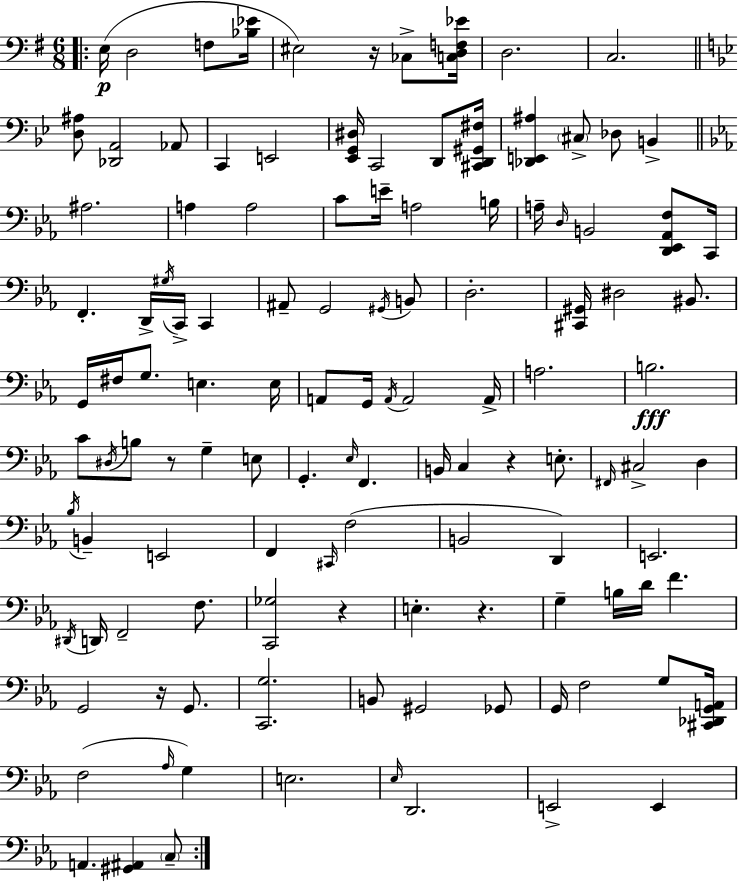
{
  \clef bass
  \numericTimeSignature
  \time 6/8
  \key g \major
  \repeat volta 2 { \bar ".|:" e16(\p d2 f8 <bes ees'>16 | eis2) r16 ces8-> <c d f ees'>16 | d2. | c2. | \break \bar "||" \break \key bes \major <d ais>8 <des, a,>2 aes,8 | c,4 e,2 | <ees, g, dis>16 c,2 d,8 <cis, d, gis, fis>16 | <des, e, ais>4 \parenthesize cis8-> des8 b,4-> | \break \bar "||" \break \key c \minor ais2. | a4 a2 | c'8 e'16-- a2 b16 | a16-- \grace { d16 } b,2 <d, ees, aes, f>8 c,16 | \break f,4.-. d,16-> \acciaccatura { gis16 } c,16-> c,4 | ais,8-- g,2 \acciaccatura { gis,16 } b,8 | d2.-. | <cis, gis,>16 dis2 bis,8. | \break g,16 fis16 g8. e4. e16 | a,8 g,16 \acciaccatura { a,16 } a,2 a,16-> | a2. | b2.\fff | \break c'8 \acciaccatura { dis16 } b8 r8 g4-- e8 | g,4.-. \grace { ees16 } f,4. | b,16 c4 r4 e8.-. | \grace { fis,16 } cis2-> d4 | \break \acciaccatura { bes16 } b,4-- e,2 | f,4 \grace { cis,16 }( f2 | b,2 d,4) | e,2. | \break \acciaccatura { dis,16 } d,16 f,2-- f8. | <c, ges>2 r4 | e4.-. r4. | g4-- b16 d'16 f'4. | \break g,2 r16 g,8. | <c, g>2. | b,8 gis,2 ges,8 | g,16 f2 g8 <cis, des, g, a,>16 | \break f2( \grace { aes16 } g4) | e2. | \grace { ees16 } d,2. | e,2-> e,4 | \break a,4. <gis, ais,>4 \parenthesize c8-- | }
}